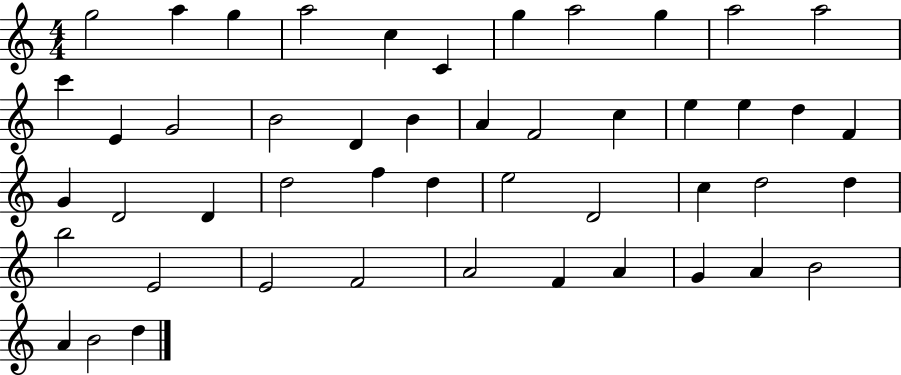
{
  \clef treble
  \numericTimeSignature
  \time 4/4
  \key c \major
  g''2 a''4 g''4 | a''2 c''4 c'4 | g''4 a''2 g''4 | a''2 a''2 | \break c'''4 e'4 g'2 | b'2 d'4 b'4 | a'4 f'2 c''4 | e''4 e''4 d''4 f'4 | \break g'4 d'2 d'4 | d''2 f''4 d''4 | e''2 d'2 | c''4 d''2 d''4 | \break b''2 e'2 | e'2 f'2 | a'2 f'4 a'4 | g'4 a'4 b'2 | \break a'4 b'2 d''4 | \bar "|."
}